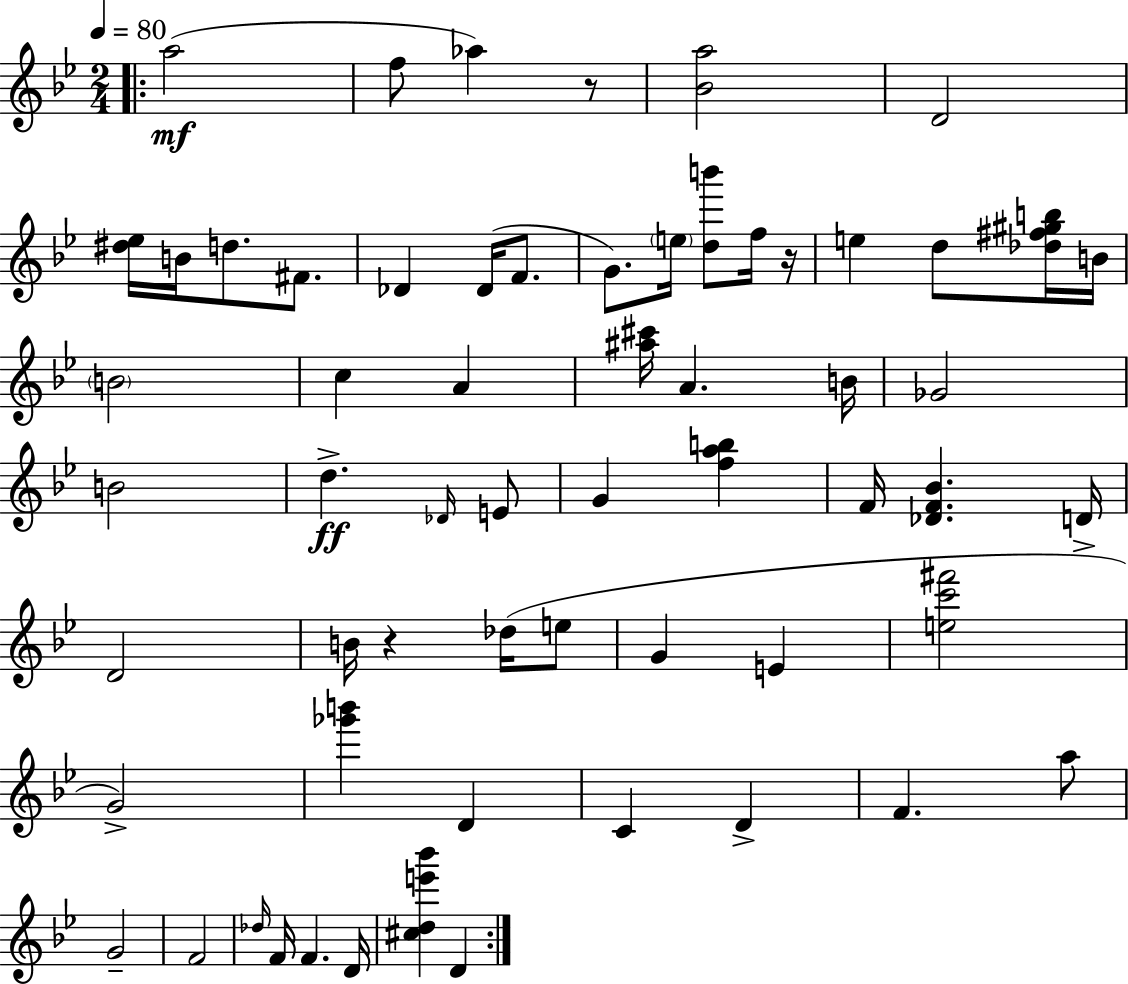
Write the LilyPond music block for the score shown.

{
  \clef treble
  \numericTimeSignature
  \time 2/4
  \key bes \major
  \tempo 4 = 80
  \repeat volta 2 { \bar ".|:" a''2(\mf | f''8 aes''4) r8 | <bes' a''>2 | d'2 | \break <dis'' ees''>16 b'16 d''8. fis'8. | des'4 des'16( f'8. | g'8.) \parenthesize e''16 <d'' b'''>8 f''16 r16 | e''4 d''8 <des'' fis'' gis'' b''>16 b'16 | \break \parenthesize b'2 | c''4 a'4 | <ais'' cis'''>16 a'4. b'16 | ges'2 | \break b'2 | d''4.->\ff \grace { des'16 } e'8 | g'4 <f'' a'' b''>4 | f'16 <des' f' bes'>4. d'16-> | \break d'2 | b'16 r4 des''16( e''8 | g'4 e'4 | <e'' c''' fis'''>2 | \break g'2->) | <ges''' b'''>4 d'4 | c'4 d'4-> | f'4. a''8 | \break g'2-- | f'2 | \grace { des''16 } f'16 f'4. d'16 | <cis'' d'' e''' bes'''>4 d'4 | \break }
}